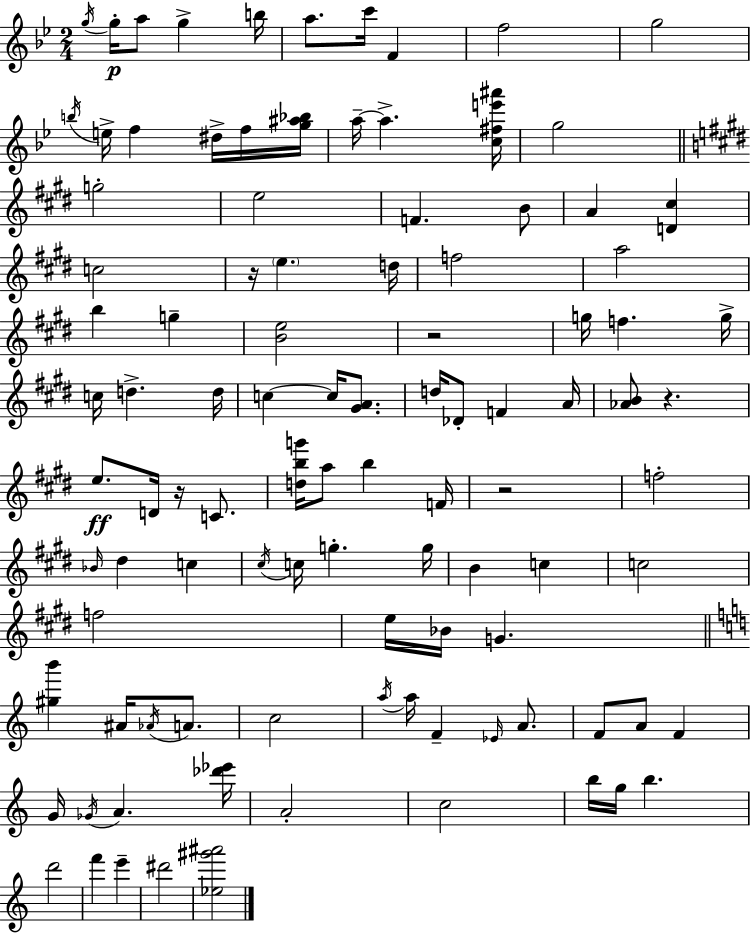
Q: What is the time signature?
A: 2/4